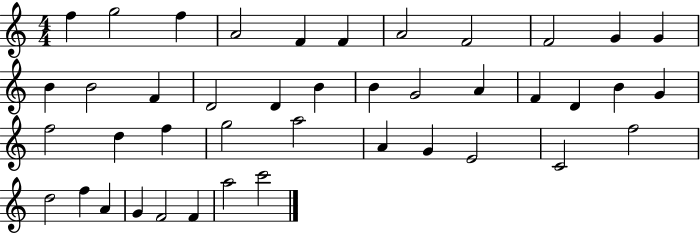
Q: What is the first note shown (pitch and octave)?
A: F5